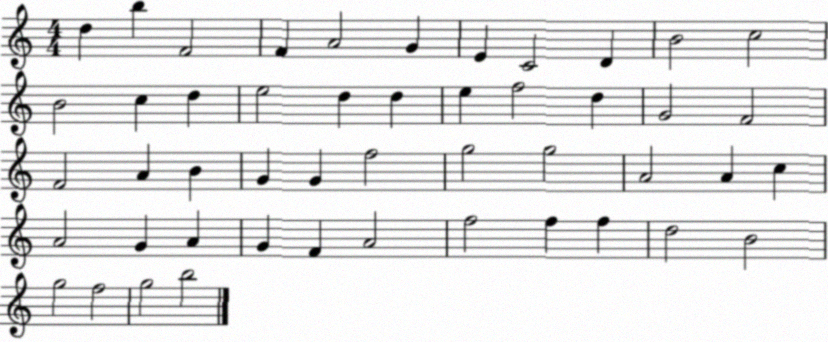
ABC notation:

X:1
T:
M:4/4
L:1/8
K:C
d2 b2 F4 | F2 A4 G2 | E2 C4 D2 | B4 c4 |
B4 c2 d2 | e4 d2 d2 | e2 f4 d2 | G4 F4 |
F4 A2 B2 | G2 G2 f4 | g4 g4 | A4 A2 c2 |
A4 G2 A2 | G2 F2 A4 | f4 f2 f2 | d4 B4 |
g4 f4 | g4 b4 |]